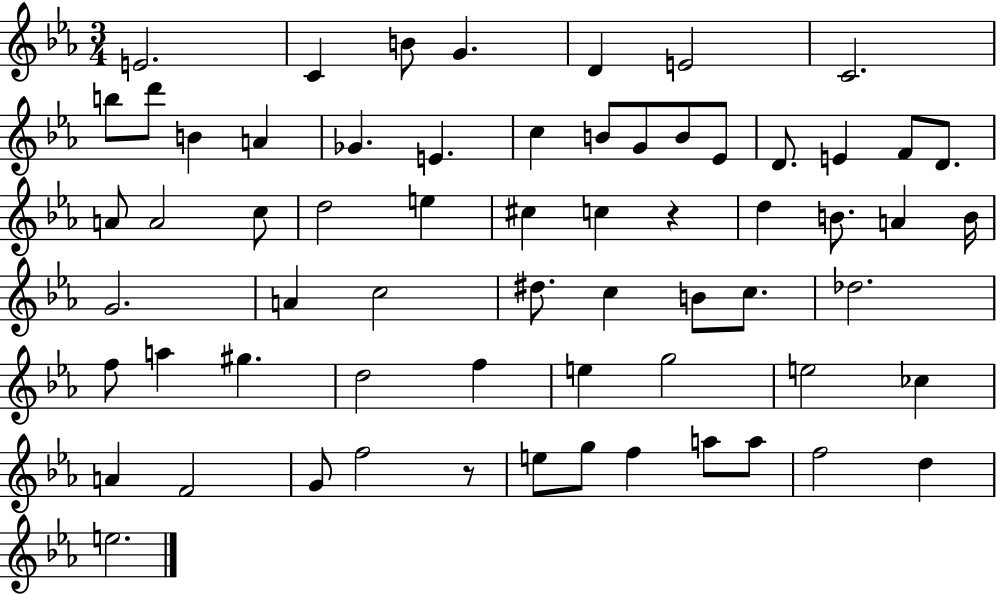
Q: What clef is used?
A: treble